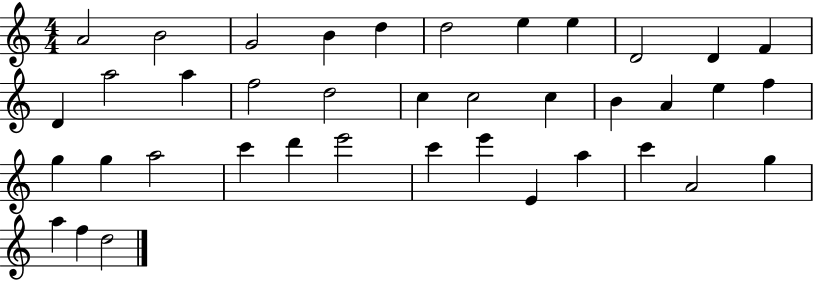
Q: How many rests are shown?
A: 0